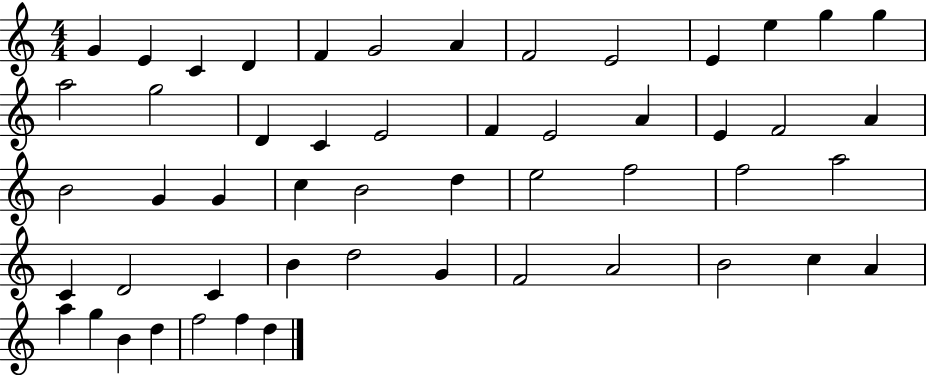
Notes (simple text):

G4/q E4/q C4/q D4/q F4/q G4/h A4/q F4/h E4/h E4/q E5/q G5/q G5/q A5/h G5/h D4/q C4/q E4/h F4/q E4/h A4/q E4/q F4/h A4/q B4/h G4/q G4/q C5/q B4/h D5/q E5/h F5/h F5/h A5/h C4/q D4/h C4/q B4/q D5/h G4/q F4/h A4/h B4/h C5/q A4/q A5/q G5/q B4/q D5/q F5/h F5/q D5/q